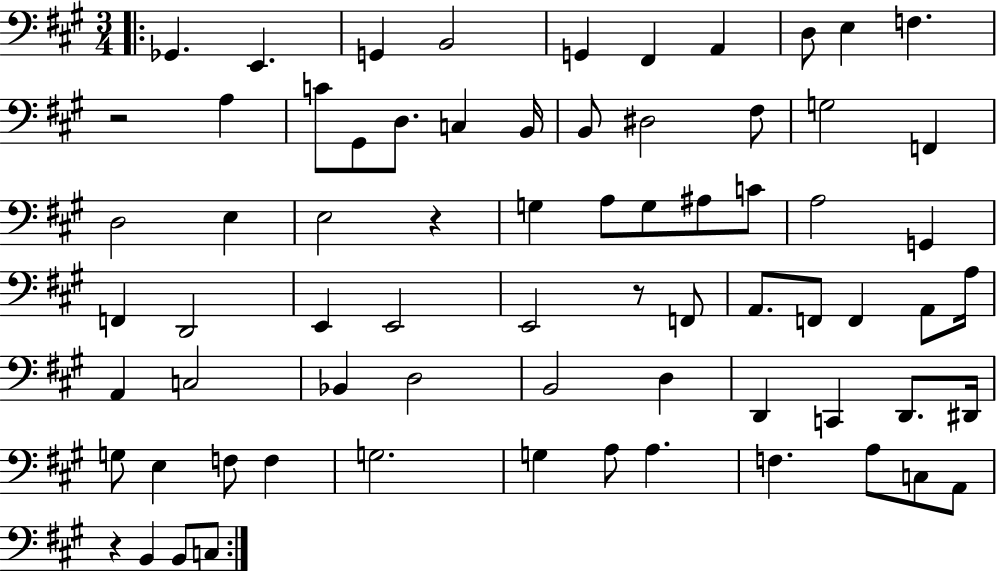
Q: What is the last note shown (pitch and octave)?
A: C3